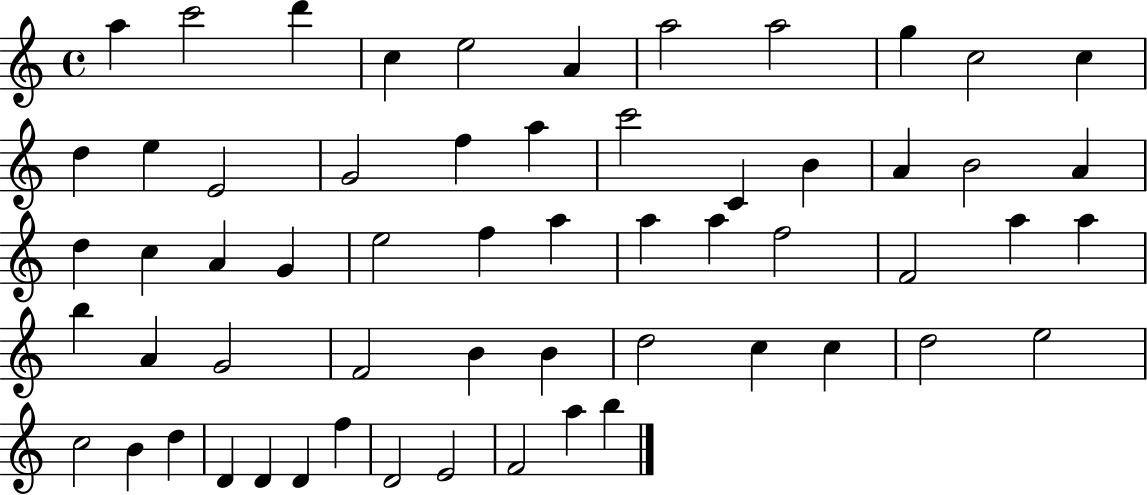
A5/q C6/h D6/q C5/q E5/h A4/q A5/h A5/h G5/q C5/h C5/q D5/q E5/q E4/h G4/h F5/q A5/q C6/h C4/q B4/q A4/q B4/h A4/q D5/q C5/q A4/q G4/q E5/h F5/q A5/q A5/q A5/q F5/h F4/h A5/q A5/q B5/q A4/q G4/h F4/h B4/q B4/q D5/h C5/q C5/q D5/h E5/h C5/h B4/q D5/q D4/q D4/q D4/q F5/q D4/h E4/h F4/h A5/q B5/q